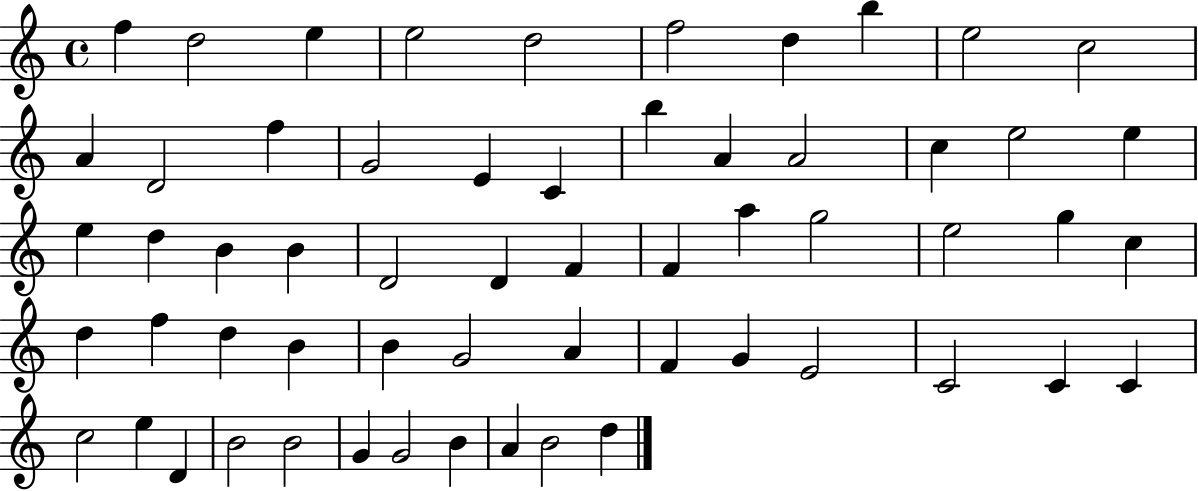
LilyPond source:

{
  \clef treble
  \time 4/4
  \defaultTimeSignature
  \key c \major
  f''4 d''2 e''4 | e''2 d''2 | f''2 d''4 b''4 | e''2 c''2 | \break a'4 d'2 f''4 | g'2 e'4 c'4 | b''4 a'4 a'2 | c''4 e''2 e''4 | \break e''4 d''4 b'4 b'4 | d'2 d'4 f'4 | f'4 a''4 g''2 | e''2 g''4 c''4 | \break d''4 f''4 d''4 b'4 | b'4 g'2 a'4 | f'4 g'4 e'2 | c'2 c'4 c'4 | \break c''2 e''4 d'4 | b'2 b'2 | g'4 g'2 b'4 | a'4 b'2 d''4 | \break \bar "|."
}